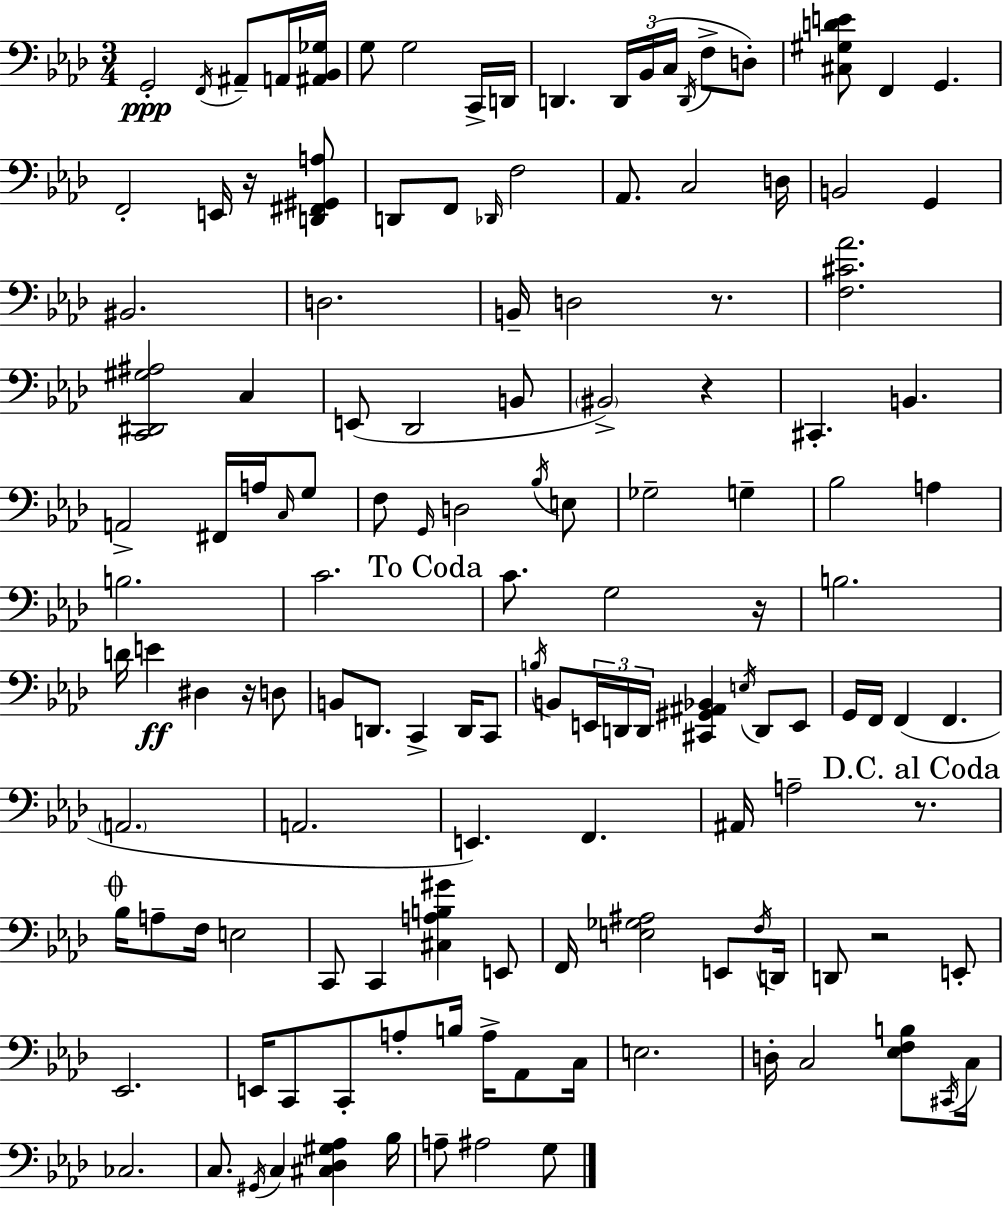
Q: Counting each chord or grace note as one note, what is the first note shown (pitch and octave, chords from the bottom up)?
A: G2